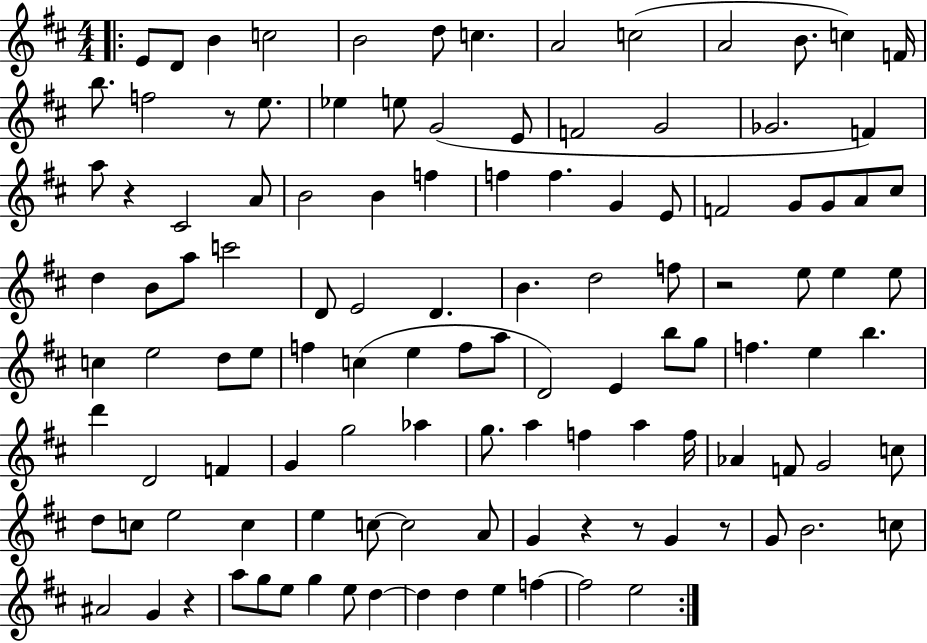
E4/e D4/e B4/q C5/h B4/h D5/e C5/q. A4/h C5/h A4/h B4/e. C5/q F4/s B5/e. F5/h R/e E5/e. Eb5/q E5/e G4/h E4/e F4/h G4/h Gb4/h. F4/q A5/e R/q C#4/h A4/e B4/h B4/q F5/q F5/q F5/q. G4/q E4/e F4/h G4/e G4/e A4/e C#5/e D5/q B4/e A5/e C6/h D4/e E4/h D4/q. B4/q. D5/h F5/e R/h E5/e E5/q E5/e C5/q E5/h D5/e E5/e F5/q C5/q E5/q F5/e A5/e D4/h E4/q B5/e G5/e F5/q. E5/q B5/q. D6/q D4/h F4/q G4/q G5/h Ab5/q G5/e. A5/q F5/q A5/q F5/s Ab4/q F4/e G4/h C5/e D5/e C5/e E5/h C5/q E5/q C5/e C5/h A4/e G4/q R/q R/e G4/q R/e G4/e B4/h. C5/e A#4/h G4/q R/q A5/e G5/e E5/e G5/q E5/e D5/q D5/q D5/q E5/q F5/q F5/h E5/h